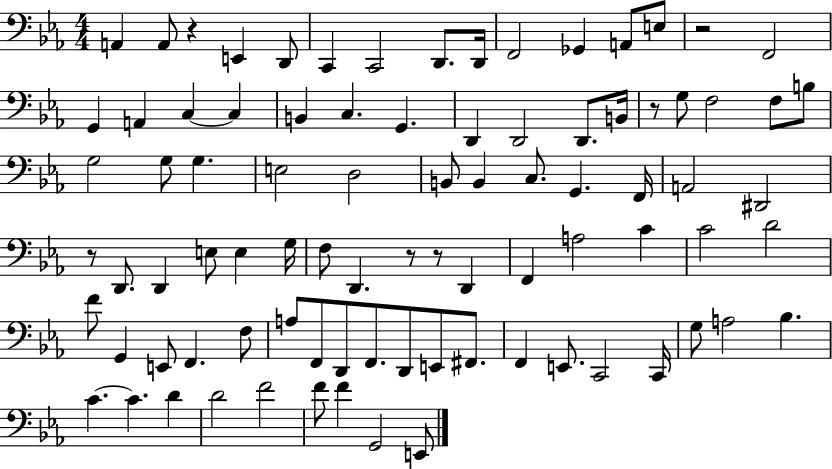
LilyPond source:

{
  \clef bass
  \numericTimeSignature
  \time 4/4
  \key ees \major
  a,4 a,8 r4 e,4 d,8 | c,4 c,2 d,8. d,16 | f,2 ges,4 a,8 e8 | r2 f,2 | \break g,4 a,4 c4~ c4 | b,4 c4. g,4. | d,4 d,2 d,8. b,16 | r8 g8 f2 f8 b8 | \break g2 g8 g4. | e2 d2 | b,8 b,4 c8. g,4. f,16 | a,2 dis,2 | \break r8 d,8. d,4 e8 e4 g16 | f8 d,4. r8 r8 d,4 | f,4 a2 c'4 | c'2 d'2 | \break f'8 g,4 e,8 f,4. f8 | a8 f,8 d,8 f,8. d,8 e,8 fis,8. | f,4 e,8. c,2 c,16 | g8 a2 bes4. | \break c'4.~ c'4. d'4 | d'2 f'2 | f'8 f'4 g,2 e,8 | \bar "|."
}